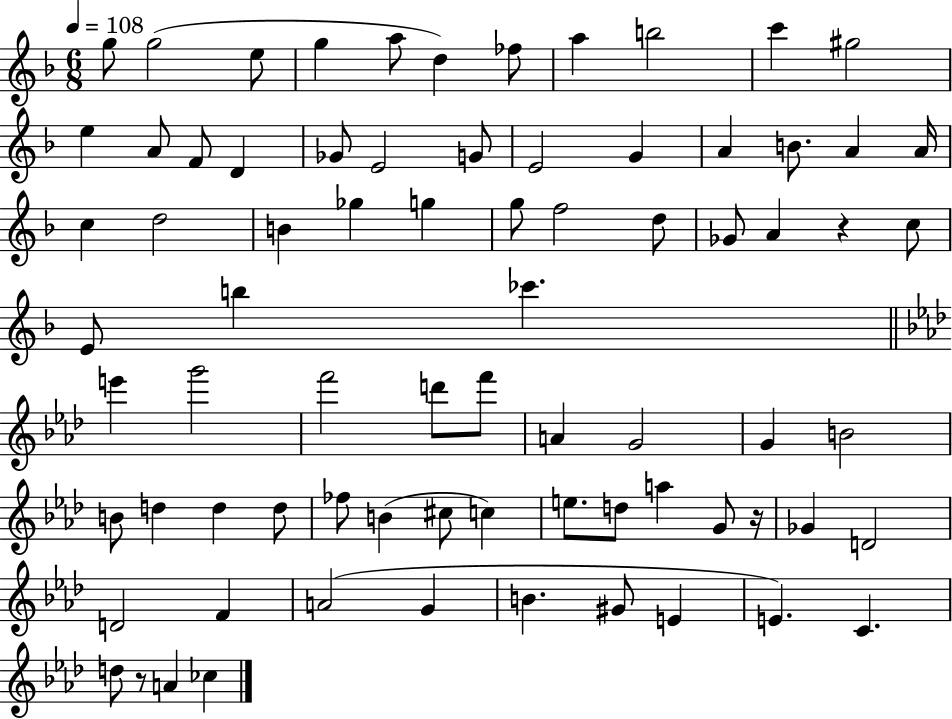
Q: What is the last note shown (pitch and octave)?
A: Cb5